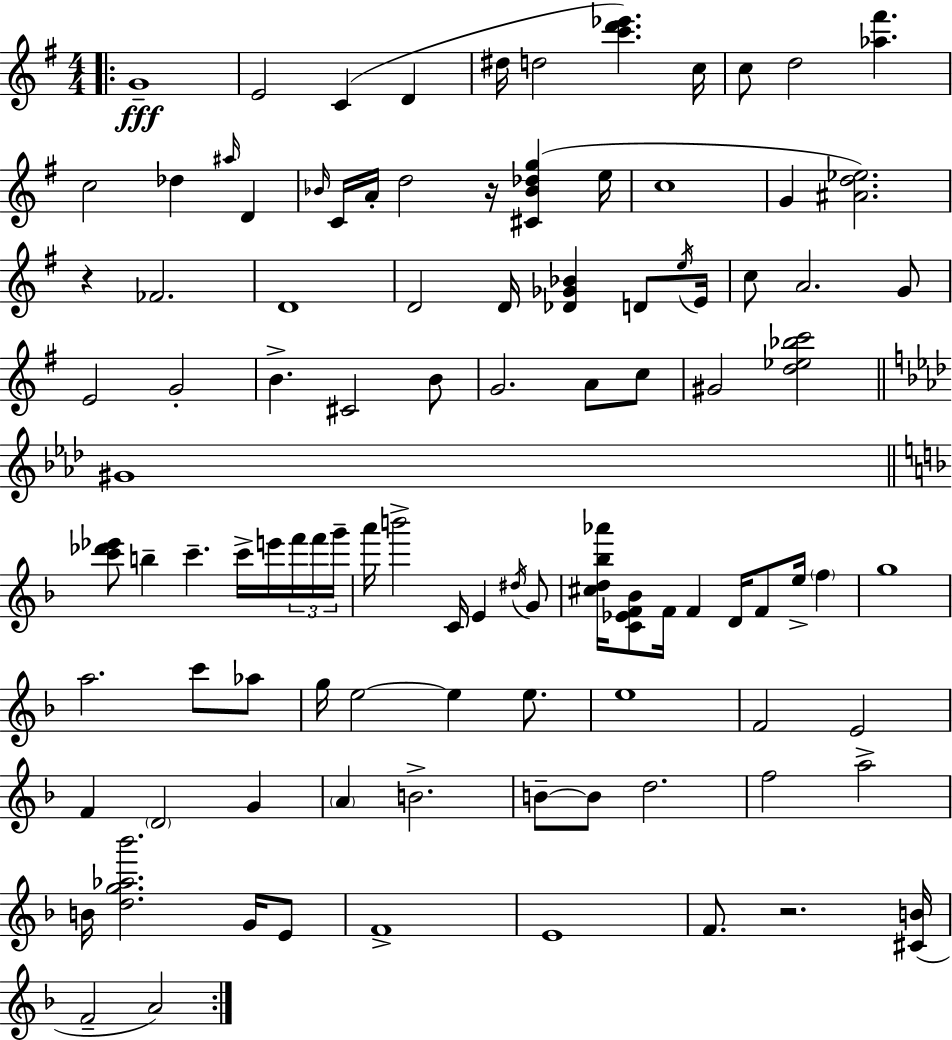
G4/w E4/h C4/q D4/q D#5/s D5/h [C6,D6,Eb6]/q. C5/s C5/e D5/h [Ab5,F#6]/q. C5/h Db5/q {A#5/s} D4/q {Bb4/s} C4/s A4/s D5/h R/s [C#4,Bb4,Db5,G5]/q E5/s C5/w G4/q [A#4,D5,Eb5]/h. R/q Fb4/h. D4/w D4/h D4/s [Db4,Gb4,Bb4]/q D4/e {E5/s} E4/s C5/e A4/h. G4/e E4/h G4/h B4/q. C#4/h B4/e G4/h. A4/e C5/e G#4/h [D5,Eb5,Bb5,C6]/h G#4/w [C6,Db6,Eb6]/e B5/q C6/q. C6/s E6/s 3(F6/s F6/s G6/s) A6/s B6/h C4/s E4/q {D#5/s} G4/e [C#5,D5,Bb5,Ab6]/s [C4,Eb4,F4,Bb4]/e F4/s F4/q D4/s F4/e E5/s F5/q G5/w A5/h. C6/e Ab5/e G5/s E5/h E5/q E5/e. E5/w F4/h E4/h F4/q D4/h G4/q A4/q B4/h. B4/e B4/e D5/h. F5/h A5/h B4/s [D5,G5,Ab5,Bb6]/h. G4/s E4/e F4/w E4/w F4/e. R/h. [C#4,B4]/s F4/h A4/h